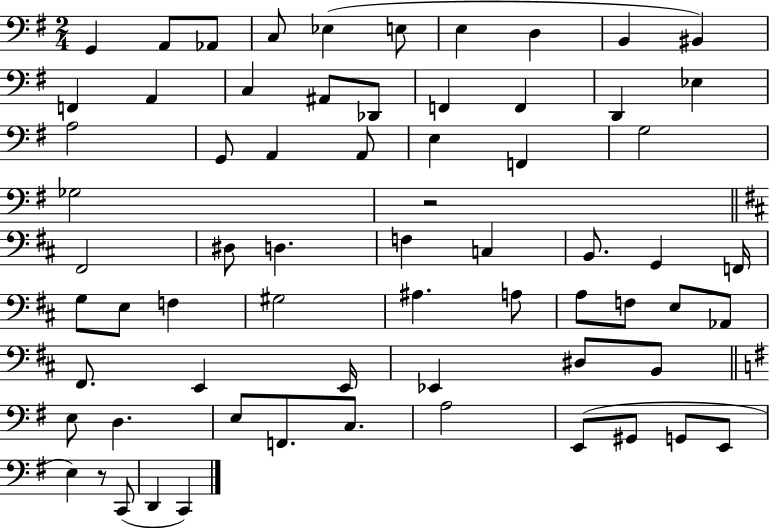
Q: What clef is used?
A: bass